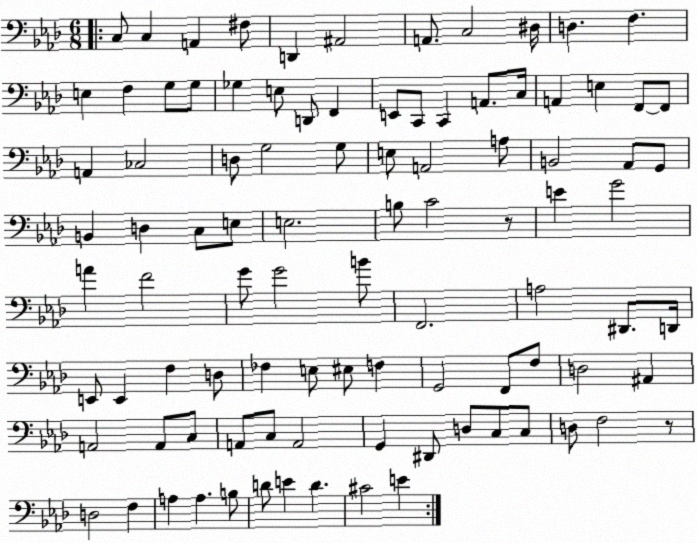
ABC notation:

X:1
T:
M:6/8
L:1/8
K:Ab clef=bass
|: C, C,2 =A,,2 ^F, | =D,,2 ^A,,4 | =A,,3/2 C,4 ^D,/2 | =D,3 F,3 |
=E,2 F,2 G, G, | _G,2 =E, =D,, F,,2 | =E,, C,, C,,2 =A,,3/2 C,/2 | =A,,2 =E,2 F,,- F,, |
=A,,2 _C,4 | =D, G,4 G, | =E, =A,,4 =A, | =B,,4 A,, G,, |
=B,,2 =D,2 C, =E, | =E,6 | =B, C4 z | =E2 G4 |
=A2 F4 | G G4 =B | F,,6 | =A,4 ^D,,3/2 =D,,/2 |
=E,, =E,,2 F,2 =D, | _F,2 =E, ^E, =F,2 | G,,4 F,, F, | =D,4 ^A,,2 |
=A,,4 =A,, C, | =A,, C, =A,,4 | G,,2 ^D,, =D, C, C, | =D, F,4 z |
=D,4 F,2 | =A,2 =A,3 =B, | =D =E2 =D3 | ^C4 =E2 :|